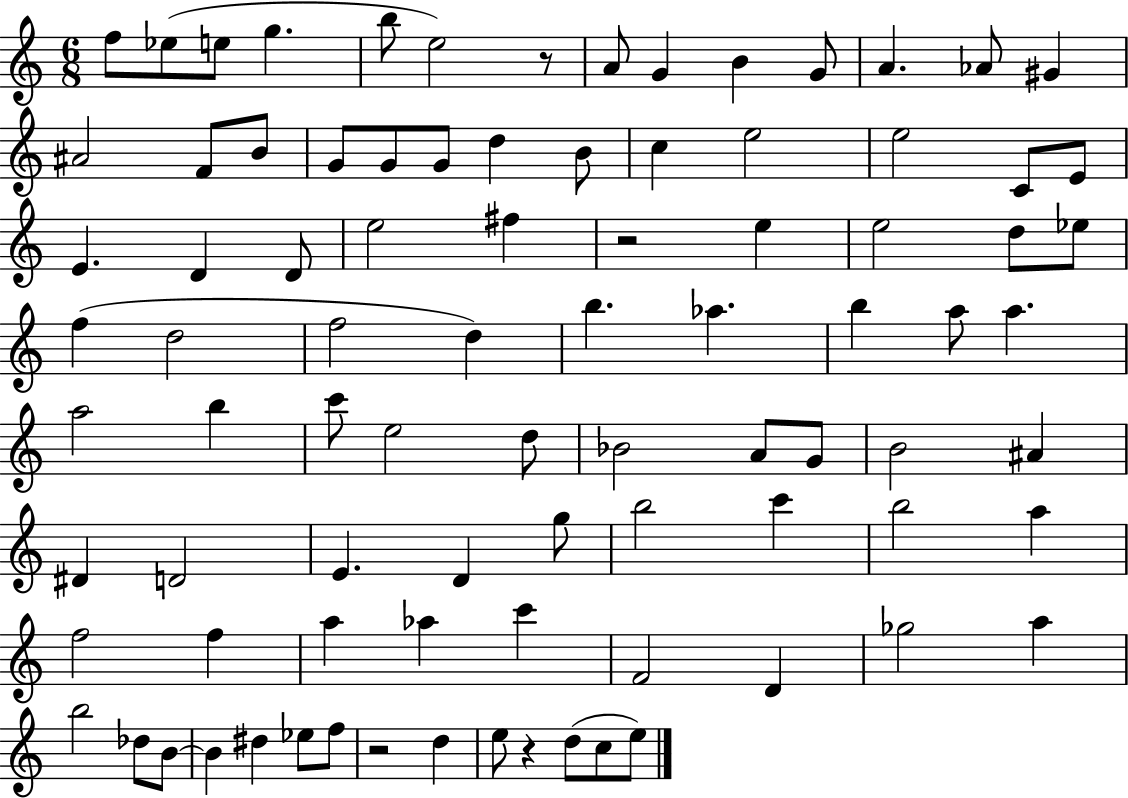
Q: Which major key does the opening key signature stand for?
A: C major